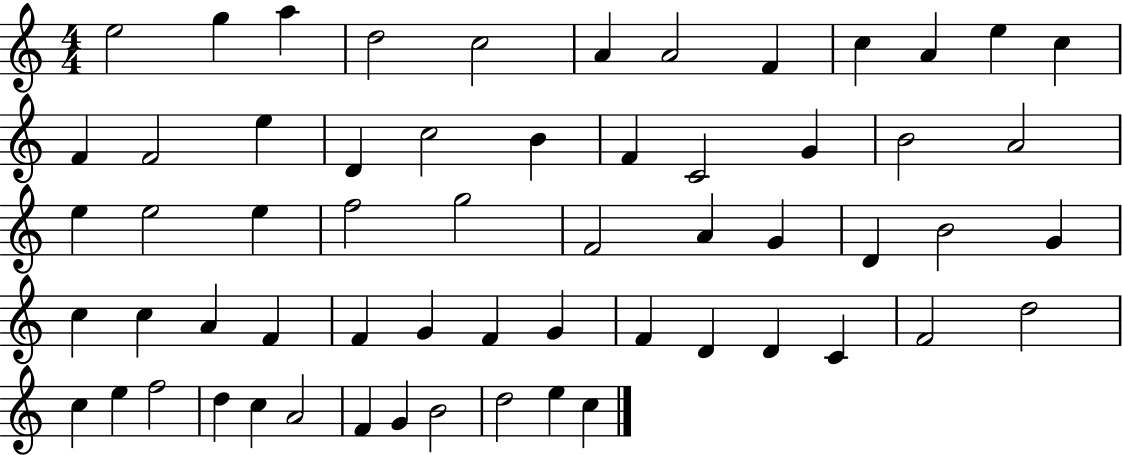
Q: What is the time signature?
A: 4/4